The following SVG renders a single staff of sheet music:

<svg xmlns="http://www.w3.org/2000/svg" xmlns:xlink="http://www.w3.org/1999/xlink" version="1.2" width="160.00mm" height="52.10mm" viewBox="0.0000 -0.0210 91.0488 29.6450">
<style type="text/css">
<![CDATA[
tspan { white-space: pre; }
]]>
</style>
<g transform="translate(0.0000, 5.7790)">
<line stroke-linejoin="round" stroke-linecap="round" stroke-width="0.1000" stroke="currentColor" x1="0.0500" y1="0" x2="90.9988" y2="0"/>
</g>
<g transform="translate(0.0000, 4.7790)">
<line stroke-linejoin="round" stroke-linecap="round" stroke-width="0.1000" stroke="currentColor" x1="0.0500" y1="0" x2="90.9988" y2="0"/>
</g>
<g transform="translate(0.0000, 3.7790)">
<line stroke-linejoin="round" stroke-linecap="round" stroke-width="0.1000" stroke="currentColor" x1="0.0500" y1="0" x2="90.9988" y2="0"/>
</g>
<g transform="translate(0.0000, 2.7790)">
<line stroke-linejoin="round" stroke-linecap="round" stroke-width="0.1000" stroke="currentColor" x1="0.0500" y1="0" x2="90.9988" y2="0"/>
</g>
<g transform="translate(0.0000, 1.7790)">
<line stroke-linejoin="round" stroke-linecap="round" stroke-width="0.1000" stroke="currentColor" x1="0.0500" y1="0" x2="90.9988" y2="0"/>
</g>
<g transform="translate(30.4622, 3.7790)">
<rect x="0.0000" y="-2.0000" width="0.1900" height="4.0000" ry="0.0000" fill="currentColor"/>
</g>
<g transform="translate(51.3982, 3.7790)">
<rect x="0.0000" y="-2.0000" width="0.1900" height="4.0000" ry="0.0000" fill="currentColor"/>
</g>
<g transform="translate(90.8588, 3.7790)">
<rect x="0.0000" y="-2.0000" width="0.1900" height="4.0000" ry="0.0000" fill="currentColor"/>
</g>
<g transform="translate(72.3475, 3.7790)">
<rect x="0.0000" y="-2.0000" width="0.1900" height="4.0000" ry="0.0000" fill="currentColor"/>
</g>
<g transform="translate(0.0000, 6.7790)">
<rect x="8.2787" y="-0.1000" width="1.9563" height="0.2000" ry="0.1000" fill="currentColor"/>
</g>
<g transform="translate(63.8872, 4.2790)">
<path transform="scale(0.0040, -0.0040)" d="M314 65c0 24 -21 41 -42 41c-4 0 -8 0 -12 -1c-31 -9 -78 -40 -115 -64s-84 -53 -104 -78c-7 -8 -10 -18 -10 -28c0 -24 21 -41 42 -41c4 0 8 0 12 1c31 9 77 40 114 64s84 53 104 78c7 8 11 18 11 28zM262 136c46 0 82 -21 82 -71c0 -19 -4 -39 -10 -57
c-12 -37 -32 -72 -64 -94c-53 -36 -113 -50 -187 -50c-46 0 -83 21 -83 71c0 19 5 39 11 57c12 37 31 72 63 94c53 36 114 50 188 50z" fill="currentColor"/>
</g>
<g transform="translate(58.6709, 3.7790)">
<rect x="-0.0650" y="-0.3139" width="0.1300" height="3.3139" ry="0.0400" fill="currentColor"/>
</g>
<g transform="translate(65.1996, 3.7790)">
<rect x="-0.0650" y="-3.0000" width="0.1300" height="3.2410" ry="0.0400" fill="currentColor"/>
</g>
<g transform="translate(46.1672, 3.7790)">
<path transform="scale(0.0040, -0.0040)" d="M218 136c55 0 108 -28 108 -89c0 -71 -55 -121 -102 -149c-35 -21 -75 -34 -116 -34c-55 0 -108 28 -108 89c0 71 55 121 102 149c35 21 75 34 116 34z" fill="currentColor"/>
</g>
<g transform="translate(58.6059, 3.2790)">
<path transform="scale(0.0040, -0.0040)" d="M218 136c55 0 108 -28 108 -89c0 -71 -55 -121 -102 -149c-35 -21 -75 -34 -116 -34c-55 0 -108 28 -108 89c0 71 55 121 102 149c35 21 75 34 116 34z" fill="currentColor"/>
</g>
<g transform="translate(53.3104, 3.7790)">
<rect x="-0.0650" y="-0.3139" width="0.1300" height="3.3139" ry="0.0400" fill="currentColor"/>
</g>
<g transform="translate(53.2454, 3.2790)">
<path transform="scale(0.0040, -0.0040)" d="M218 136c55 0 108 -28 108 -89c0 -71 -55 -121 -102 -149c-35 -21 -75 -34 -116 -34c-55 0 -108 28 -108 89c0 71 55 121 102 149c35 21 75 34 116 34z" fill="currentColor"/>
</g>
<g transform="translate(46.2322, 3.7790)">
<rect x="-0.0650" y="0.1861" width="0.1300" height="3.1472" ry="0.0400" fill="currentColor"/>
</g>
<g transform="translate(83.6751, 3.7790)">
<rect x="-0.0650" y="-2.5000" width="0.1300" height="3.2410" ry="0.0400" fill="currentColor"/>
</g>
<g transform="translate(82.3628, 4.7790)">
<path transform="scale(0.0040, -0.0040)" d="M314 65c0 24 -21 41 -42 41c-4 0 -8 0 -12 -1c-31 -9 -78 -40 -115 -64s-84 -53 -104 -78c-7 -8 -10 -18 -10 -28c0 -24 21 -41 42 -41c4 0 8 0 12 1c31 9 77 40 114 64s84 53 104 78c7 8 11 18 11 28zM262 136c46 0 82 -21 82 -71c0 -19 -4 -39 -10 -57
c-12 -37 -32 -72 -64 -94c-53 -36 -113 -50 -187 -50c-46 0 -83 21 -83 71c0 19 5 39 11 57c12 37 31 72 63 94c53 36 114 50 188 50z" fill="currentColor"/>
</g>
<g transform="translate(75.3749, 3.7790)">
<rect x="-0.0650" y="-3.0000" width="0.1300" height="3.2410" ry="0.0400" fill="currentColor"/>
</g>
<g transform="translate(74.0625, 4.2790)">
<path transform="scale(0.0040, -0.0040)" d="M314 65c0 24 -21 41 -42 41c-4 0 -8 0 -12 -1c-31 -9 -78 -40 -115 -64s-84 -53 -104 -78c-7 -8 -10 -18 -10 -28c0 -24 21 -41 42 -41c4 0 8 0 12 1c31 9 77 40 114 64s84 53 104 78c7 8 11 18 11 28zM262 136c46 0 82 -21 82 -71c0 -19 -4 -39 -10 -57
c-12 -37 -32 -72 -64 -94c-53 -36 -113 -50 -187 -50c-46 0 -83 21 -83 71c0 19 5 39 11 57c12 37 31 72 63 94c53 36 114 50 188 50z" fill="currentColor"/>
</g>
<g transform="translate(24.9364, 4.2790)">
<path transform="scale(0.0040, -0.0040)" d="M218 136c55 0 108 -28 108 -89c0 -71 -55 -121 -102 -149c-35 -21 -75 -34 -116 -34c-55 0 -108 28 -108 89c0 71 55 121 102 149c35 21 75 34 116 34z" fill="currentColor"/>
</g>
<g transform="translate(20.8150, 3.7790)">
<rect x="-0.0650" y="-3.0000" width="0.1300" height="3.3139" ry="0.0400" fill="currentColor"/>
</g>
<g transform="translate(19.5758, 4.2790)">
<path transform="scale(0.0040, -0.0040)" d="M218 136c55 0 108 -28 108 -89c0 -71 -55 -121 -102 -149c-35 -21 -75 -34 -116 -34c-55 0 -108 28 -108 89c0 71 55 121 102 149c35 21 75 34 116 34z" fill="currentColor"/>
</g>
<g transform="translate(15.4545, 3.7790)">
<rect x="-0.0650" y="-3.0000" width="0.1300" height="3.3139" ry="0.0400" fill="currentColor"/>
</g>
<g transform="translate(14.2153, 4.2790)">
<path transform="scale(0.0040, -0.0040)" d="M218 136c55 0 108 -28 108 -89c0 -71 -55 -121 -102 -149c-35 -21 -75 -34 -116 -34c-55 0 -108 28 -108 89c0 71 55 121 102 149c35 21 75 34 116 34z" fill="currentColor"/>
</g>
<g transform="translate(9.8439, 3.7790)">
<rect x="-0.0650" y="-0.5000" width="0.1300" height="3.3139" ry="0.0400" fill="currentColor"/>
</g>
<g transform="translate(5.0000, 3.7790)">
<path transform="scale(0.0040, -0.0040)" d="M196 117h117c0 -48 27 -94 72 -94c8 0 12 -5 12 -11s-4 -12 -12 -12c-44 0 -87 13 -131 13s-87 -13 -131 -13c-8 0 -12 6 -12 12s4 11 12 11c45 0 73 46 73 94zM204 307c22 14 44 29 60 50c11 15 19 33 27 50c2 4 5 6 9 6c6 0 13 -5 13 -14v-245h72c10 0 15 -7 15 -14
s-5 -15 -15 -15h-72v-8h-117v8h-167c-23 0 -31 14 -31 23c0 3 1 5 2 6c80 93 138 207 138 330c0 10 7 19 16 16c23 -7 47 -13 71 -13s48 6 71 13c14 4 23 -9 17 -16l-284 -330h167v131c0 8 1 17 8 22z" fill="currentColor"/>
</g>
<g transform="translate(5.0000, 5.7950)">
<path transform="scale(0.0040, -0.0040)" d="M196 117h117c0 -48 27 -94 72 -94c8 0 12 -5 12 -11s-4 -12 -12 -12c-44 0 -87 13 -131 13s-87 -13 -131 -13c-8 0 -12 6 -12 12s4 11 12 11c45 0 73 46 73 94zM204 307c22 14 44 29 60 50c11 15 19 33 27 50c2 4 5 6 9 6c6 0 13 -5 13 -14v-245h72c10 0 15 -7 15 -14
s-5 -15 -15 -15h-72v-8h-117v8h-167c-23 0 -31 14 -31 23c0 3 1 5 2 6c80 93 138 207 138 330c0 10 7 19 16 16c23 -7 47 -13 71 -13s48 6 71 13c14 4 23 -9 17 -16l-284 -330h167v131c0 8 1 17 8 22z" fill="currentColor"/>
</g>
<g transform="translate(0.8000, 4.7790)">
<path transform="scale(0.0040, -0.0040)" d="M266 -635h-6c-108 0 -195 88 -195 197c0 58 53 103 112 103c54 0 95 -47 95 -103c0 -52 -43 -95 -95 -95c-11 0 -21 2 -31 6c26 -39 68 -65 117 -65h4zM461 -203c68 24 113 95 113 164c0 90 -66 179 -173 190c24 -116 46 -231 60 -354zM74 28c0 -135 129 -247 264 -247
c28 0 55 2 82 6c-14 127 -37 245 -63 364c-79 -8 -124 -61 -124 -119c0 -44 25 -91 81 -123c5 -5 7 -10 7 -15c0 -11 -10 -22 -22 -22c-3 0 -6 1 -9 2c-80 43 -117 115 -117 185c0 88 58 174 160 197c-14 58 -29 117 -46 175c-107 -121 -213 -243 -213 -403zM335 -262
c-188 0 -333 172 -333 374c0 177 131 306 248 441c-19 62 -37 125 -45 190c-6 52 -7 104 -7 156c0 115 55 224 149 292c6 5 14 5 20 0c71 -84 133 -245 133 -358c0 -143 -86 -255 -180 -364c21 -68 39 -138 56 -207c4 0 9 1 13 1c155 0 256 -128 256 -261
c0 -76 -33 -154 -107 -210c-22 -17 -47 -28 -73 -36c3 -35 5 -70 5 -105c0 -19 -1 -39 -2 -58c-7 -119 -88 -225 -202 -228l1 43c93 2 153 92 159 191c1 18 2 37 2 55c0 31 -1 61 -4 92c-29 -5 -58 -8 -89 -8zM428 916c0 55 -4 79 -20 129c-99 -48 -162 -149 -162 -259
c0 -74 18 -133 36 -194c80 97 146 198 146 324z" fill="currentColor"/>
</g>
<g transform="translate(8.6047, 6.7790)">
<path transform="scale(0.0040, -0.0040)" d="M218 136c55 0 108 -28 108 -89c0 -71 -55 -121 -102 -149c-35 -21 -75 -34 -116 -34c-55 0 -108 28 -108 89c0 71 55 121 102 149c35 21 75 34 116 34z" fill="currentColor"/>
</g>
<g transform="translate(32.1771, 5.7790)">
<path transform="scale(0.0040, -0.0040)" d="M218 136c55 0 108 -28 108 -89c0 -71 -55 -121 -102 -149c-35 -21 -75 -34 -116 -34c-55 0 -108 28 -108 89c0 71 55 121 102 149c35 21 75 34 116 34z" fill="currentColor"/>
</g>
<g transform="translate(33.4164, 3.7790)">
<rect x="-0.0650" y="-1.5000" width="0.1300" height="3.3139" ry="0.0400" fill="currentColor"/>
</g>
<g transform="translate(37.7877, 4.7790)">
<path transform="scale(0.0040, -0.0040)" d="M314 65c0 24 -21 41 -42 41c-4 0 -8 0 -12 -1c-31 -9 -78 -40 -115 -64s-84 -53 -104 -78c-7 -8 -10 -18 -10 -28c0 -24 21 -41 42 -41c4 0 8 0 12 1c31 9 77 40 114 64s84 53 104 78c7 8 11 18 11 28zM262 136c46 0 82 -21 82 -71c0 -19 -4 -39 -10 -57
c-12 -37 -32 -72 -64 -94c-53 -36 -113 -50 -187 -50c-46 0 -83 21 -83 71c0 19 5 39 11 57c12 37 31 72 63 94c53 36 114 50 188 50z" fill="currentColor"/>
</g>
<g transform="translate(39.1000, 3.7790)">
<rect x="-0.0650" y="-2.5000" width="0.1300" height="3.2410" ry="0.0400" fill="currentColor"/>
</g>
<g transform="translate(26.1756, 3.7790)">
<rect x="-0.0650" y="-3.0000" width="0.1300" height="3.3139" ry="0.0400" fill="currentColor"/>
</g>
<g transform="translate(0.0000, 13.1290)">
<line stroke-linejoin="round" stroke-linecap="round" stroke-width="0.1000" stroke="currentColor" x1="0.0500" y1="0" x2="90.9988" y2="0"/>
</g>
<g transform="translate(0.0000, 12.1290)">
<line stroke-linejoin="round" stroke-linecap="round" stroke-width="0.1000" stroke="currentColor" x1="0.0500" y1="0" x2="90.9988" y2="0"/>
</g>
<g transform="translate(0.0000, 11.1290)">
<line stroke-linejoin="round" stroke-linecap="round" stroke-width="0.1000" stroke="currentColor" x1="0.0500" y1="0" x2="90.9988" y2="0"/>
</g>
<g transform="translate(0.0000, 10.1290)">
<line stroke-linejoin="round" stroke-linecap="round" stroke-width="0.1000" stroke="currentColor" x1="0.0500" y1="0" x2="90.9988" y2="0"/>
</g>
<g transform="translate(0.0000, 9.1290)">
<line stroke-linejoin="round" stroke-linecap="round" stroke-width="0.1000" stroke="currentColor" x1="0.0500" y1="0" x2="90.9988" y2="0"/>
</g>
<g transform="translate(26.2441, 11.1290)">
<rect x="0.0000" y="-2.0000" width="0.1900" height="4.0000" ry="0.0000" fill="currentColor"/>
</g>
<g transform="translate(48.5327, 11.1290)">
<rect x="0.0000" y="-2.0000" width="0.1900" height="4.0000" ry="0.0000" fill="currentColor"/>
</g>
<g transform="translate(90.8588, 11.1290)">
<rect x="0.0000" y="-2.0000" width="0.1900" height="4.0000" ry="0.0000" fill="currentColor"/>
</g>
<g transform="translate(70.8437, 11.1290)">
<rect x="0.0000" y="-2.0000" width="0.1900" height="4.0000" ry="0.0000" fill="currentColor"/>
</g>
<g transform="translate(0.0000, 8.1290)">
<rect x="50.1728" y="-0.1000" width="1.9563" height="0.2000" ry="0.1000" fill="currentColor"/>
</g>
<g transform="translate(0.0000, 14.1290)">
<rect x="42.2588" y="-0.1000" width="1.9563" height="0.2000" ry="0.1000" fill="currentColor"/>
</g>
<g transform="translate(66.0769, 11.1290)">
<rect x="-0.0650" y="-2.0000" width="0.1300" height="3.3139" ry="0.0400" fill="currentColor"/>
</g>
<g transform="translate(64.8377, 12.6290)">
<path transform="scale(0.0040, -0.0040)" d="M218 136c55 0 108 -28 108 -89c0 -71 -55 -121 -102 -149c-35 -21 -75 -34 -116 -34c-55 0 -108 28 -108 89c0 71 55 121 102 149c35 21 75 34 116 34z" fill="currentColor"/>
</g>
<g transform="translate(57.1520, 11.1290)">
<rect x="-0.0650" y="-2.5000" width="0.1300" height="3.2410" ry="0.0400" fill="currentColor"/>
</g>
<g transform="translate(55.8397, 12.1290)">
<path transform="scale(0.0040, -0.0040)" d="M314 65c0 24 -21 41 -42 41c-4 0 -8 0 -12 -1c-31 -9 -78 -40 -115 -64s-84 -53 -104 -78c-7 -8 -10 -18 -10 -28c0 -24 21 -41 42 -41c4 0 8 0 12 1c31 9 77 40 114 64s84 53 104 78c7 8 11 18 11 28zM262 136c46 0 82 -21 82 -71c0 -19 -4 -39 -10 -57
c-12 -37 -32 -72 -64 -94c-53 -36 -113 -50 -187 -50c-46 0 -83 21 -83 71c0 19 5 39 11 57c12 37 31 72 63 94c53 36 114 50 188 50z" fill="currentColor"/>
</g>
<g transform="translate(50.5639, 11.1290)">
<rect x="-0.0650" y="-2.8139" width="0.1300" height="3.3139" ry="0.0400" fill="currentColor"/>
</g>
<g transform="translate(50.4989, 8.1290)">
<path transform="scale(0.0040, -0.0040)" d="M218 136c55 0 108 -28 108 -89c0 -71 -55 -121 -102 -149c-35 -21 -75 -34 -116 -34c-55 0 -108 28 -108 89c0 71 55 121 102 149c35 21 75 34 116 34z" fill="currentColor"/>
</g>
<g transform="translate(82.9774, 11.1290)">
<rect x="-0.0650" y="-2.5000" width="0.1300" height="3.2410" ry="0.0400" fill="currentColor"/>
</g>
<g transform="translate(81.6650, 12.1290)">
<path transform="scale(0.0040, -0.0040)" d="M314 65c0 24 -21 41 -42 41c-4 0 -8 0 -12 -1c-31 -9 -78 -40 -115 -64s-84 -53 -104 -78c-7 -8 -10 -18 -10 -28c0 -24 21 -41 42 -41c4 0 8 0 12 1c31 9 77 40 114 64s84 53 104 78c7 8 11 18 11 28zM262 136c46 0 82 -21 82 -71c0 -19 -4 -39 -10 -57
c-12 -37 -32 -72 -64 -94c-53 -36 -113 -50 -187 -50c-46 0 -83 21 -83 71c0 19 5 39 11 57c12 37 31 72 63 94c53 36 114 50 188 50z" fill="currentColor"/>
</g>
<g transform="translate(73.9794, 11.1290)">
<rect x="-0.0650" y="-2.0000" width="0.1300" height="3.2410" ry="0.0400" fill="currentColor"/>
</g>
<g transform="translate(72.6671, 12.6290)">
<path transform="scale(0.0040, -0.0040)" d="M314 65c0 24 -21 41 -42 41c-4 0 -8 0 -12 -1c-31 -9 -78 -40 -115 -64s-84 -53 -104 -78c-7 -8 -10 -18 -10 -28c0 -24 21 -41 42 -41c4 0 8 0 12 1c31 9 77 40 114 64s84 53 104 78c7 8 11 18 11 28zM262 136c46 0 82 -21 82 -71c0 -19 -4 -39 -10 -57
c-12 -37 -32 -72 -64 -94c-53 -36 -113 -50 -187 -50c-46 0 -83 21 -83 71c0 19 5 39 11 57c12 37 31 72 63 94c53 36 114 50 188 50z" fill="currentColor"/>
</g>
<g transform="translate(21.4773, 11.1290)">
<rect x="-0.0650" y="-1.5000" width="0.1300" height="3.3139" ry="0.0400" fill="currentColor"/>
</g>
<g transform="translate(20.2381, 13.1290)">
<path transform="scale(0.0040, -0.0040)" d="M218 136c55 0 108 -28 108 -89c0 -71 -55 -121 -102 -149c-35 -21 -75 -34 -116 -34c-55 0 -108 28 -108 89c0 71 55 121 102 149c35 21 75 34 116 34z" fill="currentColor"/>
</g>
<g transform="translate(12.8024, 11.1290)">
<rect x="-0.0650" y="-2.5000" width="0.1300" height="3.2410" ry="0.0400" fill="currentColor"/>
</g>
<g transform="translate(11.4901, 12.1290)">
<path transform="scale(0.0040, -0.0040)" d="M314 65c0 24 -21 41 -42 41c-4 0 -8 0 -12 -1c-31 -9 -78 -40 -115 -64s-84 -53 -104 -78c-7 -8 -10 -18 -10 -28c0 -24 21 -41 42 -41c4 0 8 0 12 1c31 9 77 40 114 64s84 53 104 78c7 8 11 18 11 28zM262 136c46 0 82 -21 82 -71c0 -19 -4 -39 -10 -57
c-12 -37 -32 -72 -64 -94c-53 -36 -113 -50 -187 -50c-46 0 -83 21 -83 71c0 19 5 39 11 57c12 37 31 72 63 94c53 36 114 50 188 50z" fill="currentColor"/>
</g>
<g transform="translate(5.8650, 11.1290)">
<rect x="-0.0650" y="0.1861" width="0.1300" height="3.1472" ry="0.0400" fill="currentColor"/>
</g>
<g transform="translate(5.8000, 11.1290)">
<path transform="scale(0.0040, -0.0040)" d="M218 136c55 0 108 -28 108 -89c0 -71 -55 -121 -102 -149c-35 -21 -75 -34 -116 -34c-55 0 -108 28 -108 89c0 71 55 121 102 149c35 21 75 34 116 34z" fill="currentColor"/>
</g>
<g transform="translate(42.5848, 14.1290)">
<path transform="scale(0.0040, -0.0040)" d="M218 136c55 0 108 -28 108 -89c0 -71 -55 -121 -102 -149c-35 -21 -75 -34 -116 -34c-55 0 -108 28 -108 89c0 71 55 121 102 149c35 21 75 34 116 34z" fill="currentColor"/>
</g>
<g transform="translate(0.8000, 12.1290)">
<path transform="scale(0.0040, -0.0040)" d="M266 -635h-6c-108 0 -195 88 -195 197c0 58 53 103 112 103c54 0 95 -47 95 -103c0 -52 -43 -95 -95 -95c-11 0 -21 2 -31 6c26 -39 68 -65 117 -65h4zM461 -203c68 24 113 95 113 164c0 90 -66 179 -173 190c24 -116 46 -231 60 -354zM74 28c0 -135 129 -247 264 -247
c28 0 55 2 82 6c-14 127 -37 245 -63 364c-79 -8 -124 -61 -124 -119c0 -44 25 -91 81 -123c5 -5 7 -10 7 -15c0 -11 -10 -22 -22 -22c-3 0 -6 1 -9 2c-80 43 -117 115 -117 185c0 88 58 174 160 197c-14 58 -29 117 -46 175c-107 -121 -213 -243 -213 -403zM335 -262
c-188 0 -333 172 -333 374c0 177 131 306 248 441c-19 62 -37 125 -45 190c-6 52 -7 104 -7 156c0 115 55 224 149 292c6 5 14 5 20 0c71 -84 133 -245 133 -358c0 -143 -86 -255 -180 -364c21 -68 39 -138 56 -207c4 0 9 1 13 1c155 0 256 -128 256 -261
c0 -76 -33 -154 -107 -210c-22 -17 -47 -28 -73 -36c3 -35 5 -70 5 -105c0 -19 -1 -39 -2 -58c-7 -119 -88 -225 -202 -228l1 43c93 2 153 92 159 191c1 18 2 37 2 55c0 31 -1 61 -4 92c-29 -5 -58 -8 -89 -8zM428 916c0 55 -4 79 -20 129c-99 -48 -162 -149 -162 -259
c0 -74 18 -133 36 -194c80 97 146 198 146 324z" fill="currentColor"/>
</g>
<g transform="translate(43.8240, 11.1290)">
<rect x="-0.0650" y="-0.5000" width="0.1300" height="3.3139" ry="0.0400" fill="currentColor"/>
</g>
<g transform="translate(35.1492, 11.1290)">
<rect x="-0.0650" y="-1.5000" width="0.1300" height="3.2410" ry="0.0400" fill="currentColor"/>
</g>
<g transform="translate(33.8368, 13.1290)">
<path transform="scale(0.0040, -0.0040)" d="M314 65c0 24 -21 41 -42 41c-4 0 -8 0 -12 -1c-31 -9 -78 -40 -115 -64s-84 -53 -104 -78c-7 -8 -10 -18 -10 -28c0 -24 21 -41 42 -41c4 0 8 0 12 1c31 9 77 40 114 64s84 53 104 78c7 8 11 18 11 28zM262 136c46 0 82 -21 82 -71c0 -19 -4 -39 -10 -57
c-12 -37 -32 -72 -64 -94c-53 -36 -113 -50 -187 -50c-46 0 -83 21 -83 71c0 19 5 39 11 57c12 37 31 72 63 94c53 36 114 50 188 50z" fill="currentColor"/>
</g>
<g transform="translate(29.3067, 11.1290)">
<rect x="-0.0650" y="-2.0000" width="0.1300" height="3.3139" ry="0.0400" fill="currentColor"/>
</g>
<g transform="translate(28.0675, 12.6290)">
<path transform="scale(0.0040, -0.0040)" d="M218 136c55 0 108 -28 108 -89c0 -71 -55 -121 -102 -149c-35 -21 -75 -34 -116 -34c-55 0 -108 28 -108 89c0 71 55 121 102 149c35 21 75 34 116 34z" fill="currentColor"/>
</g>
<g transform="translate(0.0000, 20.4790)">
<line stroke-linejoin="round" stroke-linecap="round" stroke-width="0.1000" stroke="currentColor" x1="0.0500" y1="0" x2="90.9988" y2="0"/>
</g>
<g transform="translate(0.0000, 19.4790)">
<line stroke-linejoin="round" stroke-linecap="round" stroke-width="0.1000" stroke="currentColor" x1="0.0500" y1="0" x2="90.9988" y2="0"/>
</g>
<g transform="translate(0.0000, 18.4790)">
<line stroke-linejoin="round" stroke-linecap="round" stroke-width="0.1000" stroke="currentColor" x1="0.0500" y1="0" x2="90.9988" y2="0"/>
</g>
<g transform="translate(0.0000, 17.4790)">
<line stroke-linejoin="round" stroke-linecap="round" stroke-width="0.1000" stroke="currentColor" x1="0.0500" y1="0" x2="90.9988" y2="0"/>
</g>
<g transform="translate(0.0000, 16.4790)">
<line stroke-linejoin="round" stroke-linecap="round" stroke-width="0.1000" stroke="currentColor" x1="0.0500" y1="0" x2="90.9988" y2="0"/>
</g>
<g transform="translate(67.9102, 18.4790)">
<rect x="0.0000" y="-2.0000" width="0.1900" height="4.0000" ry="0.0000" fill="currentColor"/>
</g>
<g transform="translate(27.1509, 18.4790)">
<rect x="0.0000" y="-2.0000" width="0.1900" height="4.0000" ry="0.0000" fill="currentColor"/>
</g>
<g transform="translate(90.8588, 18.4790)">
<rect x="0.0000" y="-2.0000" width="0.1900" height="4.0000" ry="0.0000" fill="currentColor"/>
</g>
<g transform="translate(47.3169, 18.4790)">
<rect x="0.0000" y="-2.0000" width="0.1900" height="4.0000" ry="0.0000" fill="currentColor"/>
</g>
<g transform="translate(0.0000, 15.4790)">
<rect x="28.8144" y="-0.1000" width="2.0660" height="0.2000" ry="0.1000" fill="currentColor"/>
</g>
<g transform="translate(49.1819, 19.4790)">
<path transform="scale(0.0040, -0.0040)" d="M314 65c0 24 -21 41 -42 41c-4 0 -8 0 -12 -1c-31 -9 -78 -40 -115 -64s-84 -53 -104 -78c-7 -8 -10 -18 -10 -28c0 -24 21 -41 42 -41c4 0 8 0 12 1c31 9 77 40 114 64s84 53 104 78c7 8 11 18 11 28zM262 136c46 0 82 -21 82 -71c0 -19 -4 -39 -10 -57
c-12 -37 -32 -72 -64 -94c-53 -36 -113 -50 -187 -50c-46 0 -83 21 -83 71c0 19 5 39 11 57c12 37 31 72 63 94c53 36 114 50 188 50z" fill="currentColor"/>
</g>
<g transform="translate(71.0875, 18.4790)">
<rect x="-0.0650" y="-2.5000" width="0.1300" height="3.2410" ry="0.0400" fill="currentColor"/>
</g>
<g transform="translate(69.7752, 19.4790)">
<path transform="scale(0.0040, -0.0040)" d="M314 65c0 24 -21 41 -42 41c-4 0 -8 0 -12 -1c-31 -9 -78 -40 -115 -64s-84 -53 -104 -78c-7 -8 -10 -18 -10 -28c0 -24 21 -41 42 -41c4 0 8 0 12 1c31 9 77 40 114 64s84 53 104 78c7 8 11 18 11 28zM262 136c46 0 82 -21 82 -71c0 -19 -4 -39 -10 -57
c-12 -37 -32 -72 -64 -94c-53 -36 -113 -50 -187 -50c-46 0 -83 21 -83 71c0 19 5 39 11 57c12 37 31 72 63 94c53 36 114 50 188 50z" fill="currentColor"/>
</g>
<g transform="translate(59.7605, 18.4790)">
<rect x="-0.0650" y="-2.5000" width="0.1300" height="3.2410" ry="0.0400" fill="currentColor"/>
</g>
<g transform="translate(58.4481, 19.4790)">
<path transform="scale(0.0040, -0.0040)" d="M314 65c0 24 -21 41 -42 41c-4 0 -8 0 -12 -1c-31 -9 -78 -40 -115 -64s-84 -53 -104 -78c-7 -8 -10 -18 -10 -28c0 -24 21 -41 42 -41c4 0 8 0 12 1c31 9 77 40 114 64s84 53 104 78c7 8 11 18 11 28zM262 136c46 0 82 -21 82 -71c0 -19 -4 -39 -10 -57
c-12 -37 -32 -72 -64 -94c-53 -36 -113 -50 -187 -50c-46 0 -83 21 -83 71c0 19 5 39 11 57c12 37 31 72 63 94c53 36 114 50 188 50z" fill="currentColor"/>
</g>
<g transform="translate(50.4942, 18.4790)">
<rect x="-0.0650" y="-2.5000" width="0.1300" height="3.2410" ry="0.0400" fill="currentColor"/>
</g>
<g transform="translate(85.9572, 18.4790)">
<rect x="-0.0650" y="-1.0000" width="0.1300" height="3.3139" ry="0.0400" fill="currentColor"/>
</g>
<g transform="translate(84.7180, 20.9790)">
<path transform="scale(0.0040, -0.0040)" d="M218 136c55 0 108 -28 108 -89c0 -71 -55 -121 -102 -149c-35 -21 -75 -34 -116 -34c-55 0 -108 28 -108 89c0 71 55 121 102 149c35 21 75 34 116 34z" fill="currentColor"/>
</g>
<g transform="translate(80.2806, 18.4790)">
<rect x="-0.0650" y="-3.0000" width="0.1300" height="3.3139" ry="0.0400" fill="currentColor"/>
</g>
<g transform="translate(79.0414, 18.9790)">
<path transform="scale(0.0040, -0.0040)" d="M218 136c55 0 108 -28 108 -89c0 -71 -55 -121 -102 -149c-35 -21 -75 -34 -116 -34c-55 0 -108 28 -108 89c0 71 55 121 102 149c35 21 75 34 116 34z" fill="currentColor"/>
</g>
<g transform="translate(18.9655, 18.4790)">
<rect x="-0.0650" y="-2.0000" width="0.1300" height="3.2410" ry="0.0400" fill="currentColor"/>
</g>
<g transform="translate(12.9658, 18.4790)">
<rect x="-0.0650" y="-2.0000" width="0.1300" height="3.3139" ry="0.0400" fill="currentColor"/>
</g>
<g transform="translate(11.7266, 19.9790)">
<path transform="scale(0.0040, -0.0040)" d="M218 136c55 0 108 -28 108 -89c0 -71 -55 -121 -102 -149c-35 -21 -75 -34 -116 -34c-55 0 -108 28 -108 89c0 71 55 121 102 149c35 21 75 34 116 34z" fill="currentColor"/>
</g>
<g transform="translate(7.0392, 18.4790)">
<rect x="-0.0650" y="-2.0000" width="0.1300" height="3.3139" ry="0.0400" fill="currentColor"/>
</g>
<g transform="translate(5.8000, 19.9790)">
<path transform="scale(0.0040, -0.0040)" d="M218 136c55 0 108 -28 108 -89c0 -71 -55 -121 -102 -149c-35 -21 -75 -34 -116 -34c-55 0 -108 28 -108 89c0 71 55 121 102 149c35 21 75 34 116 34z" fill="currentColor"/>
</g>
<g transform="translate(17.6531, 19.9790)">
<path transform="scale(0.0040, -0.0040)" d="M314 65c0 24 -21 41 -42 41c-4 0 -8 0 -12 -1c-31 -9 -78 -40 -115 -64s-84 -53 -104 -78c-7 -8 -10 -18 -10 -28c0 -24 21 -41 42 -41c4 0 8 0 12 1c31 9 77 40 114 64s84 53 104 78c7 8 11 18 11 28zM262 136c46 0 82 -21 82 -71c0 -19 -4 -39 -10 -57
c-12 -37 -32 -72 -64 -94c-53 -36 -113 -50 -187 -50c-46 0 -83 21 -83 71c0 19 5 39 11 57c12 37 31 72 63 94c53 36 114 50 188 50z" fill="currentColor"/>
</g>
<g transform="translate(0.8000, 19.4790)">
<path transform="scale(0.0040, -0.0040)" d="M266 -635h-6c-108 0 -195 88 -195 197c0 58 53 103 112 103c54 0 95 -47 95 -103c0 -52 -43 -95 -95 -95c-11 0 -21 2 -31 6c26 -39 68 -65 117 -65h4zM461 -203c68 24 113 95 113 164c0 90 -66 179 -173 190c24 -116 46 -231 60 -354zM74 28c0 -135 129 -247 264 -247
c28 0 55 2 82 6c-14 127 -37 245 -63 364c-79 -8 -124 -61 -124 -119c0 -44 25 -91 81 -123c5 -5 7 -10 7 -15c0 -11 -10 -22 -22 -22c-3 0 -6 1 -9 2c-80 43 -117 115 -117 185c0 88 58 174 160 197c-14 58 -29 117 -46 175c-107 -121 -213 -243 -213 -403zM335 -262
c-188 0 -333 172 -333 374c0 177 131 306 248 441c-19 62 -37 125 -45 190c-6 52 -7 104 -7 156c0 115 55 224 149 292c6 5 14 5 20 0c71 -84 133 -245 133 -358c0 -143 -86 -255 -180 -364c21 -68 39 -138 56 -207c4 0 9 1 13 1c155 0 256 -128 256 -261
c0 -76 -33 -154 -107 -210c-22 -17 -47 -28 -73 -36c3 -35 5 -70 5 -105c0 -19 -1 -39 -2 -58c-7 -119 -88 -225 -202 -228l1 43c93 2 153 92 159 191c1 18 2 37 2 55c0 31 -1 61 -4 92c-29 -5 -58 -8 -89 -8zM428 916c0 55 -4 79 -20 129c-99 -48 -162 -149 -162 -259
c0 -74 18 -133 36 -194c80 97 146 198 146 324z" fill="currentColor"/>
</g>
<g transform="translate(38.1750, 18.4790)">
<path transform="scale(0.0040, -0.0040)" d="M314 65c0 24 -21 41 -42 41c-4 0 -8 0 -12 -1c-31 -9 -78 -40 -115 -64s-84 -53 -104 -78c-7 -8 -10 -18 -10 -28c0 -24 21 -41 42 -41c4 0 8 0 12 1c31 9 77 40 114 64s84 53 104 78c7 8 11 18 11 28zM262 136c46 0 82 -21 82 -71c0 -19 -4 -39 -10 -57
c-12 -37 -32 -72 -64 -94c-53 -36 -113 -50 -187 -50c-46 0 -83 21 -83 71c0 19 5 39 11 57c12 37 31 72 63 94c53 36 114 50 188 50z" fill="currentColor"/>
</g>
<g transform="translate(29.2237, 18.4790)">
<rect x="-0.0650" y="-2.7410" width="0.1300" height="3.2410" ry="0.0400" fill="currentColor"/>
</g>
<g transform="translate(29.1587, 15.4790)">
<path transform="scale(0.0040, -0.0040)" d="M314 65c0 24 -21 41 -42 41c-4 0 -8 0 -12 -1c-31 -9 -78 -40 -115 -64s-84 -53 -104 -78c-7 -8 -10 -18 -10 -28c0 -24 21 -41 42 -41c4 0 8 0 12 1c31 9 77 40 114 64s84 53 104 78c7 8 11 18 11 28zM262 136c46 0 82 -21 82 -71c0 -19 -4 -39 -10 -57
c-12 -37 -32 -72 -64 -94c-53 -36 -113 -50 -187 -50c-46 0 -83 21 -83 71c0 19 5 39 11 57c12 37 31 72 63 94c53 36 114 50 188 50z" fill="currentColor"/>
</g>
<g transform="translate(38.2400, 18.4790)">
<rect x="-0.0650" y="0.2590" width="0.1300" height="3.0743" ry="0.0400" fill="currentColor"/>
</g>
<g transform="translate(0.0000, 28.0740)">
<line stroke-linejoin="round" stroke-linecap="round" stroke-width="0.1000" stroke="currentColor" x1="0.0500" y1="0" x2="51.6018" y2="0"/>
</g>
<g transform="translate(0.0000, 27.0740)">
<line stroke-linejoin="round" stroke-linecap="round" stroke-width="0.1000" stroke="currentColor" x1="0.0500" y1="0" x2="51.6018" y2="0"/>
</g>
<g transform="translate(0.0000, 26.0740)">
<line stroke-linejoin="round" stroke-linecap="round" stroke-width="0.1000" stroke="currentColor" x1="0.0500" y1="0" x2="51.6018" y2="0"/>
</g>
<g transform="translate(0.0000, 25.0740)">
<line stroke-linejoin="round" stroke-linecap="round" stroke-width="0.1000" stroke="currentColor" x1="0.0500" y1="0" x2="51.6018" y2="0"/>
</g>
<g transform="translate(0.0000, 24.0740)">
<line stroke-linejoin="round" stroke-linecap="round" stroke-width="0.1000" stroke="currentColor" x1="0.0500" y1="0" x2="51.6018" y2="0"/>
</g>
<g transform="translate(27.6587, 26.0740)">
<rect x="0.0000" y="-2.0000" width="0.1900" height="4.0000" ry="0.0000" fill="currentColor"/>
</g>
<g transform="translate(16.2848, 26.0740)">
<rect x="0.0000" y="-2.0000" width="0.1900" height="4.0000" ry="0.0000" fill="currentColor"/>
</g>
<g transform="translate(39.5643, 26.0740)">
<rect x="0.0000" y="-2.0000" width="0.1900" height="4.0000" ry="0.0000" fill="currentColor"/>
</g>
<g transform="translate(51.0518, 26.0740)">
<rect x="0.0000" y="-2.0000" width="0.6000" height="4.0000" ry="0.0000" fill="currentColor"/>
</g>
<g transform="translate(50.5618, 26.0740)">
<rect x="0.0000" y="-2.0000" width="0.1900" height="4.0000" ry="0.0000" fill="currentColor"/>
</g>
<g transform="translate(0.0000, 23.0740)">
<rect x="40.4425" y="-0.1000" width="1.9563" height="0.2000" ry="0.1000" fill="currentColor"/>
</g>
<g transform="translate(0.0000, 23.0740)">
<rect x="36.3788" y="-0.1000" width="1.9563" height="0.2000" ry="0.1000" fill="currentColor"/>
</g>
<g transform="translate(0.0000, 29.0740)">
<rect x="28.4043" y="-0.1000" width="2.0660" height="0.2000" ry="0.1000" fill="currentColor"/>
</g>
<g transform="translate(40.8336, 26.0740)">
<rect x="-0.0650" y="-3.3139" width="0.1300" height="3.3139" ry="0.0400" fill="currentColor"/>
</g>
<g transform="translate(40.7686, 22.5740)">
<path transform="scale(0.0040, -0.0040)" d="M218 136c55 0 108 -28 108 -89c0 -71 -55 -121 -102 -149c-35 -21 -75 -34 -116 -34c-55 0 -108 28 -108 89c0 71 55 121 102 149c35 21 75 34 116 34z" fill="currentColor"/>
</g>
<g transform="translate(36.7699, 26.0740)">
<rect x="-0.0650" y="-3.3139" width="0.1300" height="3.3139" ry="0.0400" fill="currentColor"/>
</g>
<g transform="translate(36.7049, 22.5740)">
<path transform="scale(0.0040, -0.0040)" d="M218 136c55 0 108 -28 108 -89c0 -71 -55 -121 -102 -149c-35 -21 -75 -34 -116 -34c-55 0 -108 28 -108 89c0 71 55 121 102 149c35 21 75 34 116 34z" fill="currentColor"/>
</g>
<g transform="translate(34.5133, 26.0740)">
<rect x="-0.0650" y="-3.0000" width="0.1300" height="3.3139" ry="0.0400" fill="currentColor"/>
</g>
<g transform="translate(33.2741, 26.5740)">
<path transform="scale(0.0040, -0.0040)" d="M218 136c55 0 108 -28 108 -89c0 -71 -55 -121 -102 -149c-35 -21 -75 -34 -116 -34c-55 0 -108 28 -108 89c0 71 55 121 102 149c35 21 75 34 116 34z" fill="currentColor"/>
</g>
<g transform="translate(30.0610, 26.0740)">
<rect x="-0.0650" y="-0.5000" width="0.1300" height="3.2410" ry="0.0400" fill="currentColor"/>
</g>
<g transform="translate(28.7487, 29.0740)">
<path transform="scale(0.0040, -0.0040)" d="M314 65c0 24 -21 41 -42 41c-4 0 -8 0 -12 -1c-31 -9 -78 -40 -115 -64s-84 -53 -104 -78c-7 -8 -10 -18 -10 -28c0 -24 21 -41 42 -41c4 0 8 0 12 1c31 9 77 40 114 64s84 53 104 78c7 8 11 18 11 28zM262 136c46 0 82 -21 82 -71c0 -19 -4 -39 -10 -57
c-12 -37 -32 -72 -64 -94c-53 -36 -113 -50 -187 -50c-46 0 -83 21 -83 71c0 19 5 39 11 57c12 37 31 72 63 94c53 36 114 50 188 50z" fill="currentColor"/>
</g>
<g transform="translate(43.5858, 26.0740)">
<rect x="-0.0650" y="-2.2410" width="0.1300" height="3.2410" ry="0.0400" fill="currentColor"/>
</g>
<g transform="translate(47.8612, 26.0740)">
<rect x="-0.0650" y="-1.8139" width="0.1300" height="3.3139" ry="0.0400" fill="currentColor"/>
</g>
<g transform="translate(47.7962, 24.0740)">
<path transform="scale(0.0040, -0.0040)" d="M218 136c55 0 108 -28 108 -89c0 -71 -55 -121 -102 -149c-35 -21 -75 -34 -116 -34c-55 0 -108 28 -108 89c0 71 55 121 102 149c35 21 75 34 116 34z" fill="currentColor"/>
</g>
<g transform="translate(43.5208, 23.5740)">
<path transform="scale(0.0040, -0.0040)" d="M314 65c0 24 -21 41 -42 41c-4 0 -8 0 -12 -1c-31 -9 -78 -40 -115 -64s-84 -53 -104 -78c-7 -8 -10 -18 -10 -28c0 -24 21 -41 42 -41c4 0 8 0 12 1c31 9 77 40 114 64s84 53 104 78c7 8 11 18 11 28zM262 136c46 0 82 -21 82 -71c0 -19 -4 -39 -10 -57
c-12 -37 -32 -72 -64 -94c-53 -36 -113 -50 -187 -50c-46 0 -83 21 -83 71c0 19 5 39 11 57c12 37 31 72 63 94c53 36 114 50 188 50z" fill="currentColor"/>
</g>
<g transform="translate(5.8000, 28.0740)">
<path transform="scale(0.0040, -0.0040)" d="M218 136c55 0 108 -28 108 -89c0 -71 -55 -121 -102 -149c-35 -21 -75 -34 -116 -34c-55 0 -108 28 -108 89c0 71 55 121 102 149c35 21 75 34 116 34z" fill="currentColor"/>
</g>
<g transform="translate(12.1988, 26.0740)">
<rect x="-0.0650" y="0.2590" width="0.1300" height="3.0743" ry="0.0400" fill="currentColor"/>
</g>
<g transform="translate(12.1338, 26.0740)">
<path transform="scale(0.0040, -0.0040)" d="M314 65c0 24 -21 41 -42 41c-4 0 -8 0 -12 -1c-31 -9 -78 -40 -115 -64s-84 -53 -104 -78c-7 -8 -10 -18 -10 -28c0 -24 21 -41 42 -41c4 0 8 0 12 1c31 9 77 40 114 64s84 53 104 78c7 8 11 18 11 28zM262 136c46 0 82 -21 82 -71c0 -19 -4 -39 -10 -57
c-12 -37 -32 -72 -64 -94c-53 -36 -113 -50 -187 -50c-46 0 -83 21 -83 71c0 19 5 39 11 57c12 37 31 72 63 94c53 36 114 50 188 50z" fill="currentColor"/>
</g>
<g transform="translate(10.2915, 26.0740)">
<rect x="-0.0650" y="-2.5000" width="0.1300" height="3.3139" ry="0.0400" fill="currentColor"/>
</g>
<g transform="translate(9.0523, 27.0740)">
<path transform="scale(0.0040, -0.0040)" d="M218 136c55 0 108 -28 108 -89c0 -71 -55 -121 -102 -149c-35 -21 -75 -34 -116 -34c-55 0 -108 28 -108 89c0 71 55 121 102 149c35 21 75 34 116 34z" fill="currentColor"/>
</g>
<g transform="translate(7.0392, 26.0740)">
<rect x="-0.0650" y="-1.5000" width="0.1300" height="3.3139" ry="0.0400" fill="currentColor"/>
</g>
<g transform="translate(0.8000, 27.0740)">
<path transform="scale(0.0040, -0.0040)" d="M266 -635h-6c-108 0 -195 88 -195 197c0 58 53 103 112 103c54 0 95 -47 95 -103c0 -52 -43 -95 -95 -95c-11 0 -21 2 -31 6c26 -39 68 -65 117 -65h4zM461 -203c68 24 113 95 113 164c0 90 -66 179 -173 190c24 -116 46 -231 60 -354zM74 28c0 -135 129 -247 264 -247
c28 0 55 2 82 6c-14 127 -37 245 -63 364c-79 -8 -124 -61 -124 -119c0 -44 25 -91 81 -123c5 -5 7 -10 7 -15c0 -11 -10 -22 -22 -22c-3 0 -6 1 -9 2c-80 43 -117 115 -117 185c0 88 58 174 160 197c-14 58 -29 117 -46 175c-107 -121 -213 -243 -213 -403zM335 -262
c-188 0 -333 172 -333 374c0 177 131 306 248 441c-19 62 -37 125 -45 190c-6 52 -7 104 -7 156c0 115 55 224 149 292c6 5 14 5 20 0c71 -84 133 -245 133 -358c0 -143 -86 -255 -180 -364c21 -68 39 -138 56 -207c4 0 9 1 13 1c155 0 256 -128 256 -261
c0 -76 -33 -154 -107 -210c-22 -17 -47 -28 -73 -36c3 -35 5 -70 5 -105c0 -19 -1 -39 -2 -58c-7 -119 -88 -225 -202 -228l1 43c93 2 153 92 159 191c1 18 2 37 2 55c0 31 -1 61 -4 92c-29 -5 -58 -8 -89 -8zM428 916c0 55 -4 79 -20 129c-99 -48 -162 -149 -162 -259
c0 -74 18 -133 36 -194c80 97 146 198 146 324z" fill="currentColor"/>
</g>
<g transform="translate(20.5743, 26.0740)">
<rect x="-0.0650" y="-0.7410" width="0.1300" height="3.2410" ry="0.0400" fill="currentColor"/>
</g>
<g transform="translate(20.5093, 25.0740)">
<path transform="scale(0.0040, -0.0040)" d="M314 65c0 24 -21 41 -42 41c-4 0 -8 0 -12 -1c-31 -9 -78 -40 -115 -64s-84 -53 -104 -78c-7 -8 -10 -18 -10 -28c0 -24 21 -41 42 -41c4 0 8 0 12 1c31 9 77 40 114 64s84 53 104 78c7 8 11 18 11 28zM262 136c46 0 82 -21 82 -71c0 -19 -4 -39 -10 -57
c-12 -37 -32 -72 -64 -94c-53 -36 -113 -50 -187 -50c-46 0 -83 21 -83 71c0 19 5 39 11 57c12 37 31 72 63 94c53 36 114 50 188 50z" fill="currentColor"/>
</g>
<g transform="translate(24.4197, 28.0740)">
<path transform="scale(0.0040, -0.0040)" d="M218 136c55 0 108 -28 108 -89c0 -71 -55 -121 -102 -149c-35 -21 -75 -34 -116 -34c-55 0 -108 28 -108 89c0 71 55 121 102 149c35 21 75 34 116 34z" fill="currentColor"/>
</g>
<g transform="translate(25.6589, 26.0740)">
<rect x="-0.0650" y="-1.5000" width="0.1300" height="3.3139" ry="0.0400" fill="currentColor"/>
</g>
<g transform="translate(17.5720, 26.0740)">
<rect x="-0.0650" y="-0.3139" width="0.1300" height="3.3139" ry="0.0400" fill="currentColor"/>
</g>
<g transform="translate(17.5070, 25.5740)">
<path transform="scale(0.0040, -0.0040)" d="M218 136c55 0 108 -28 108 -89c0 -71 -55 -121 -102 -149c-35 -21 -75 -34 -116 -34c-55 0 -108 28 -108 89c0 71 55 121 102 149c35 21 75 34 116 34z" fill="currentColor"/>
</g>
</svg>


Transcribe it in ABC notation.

X:1
T:
M:4/4
L:1/8
K:C
C2 A2 A2 A2 | E2 G4 B2 | c2 c2 A4 | A4 G4 |
B2 G4 E2 | F2 E4 C2 | a2 G4 F2 | F4 G4 |
F2 F2 F4 | a4 B4 | G4 G4 | G4 A2 D2 |
E2 G2 B4 | c2 d4 E2 | C4 A2 b2 | b2 g4 f2 |]